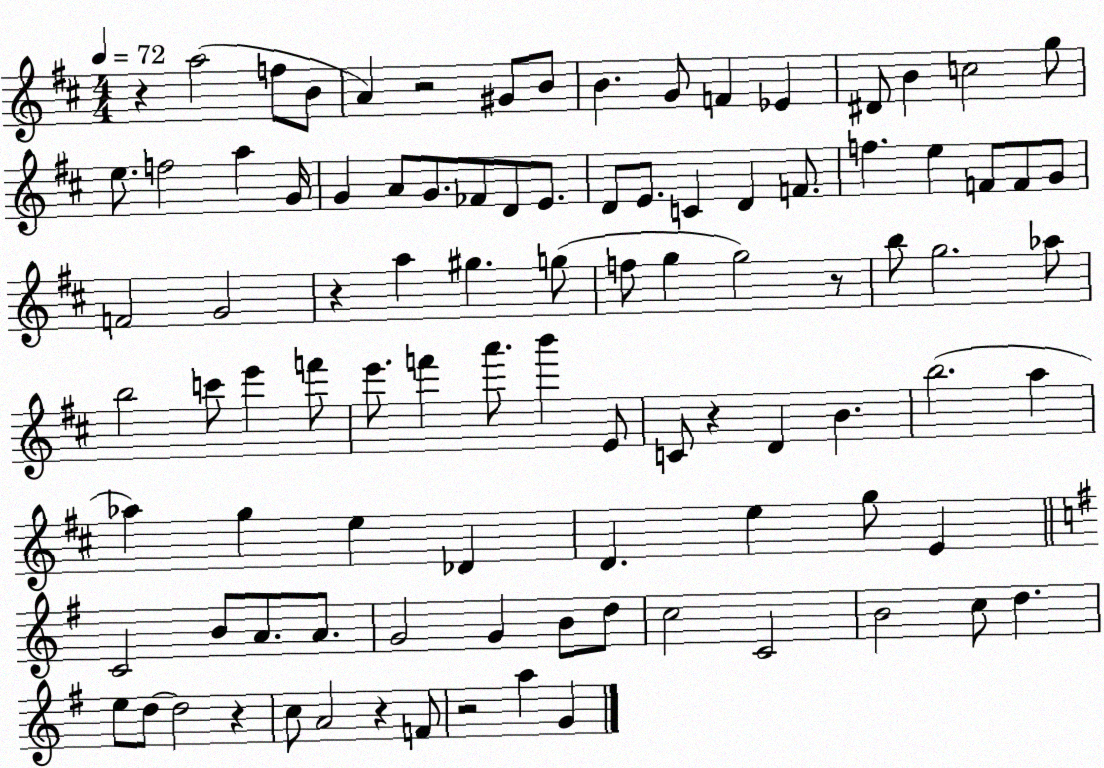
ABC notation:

X:1
T:
M:4/4
L:1/8
Q:1/4=72
K:D
z2 (a4 =f B | A2) z4 ^G B | B3 G =F2 _E2 | ^D B2 =c4 g |
e3/2 =f4 a2 G/2 | G2 A G3/2 _F D E3/2 | D E3/2 =C2 D2 =F3/2 | =f3 e2 =F =F G |
=F4 G4 | z2 a2 ^g3 (=g | =f g2 g4) z | b g6 _a |
b4 =c' e'2 =f' | e'3/2 =f'2 a'3/2 b'2 E | =C z2 D2 B3 | (b6 a2 |
_a2) g2 e2 _D2 | D3 e2 g E2 ||
K:G
C4 B A3/2 A3/2 | G4 G2 B d | c4 C4 | B4 c d3 |
e d- d4 z2 | c A4 z2 =F | z4 a2 G2 |]